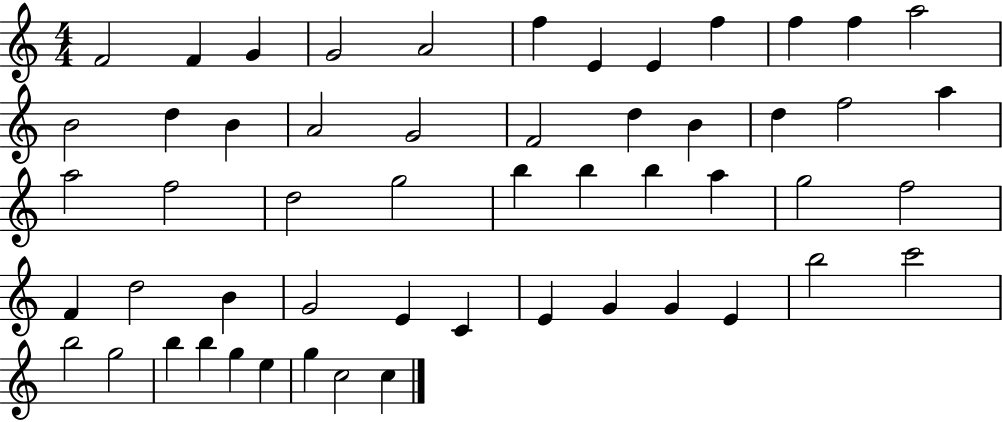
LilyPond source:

{
  \clef treble
  \numericTimeSignature
  \time 4/4
  \key c \major
  f'2 f'4 g'4 | g'2 a'2 | f''4 e'4 e'4 f''4 | f''4 f''4 a''2 | \break b'2 d''4 b'4 | a'2 g'2 | f'2 d''4 b'4 | d''4 f''2 a''4 | \break a''2 f''2 | d''2 g''2 | b''4 b''4 b''4 a''4 | g''2 f''2 | \break f'4 d''2 b'4 | g'2 e'4 c'4 | e'4 g'4 g'4 e'4 | b''2 c'''2 | \break b''2 g''2 | b''4 b''4 g''4 e''4 | g''4 c''2 c''4 | \bar "|."
}